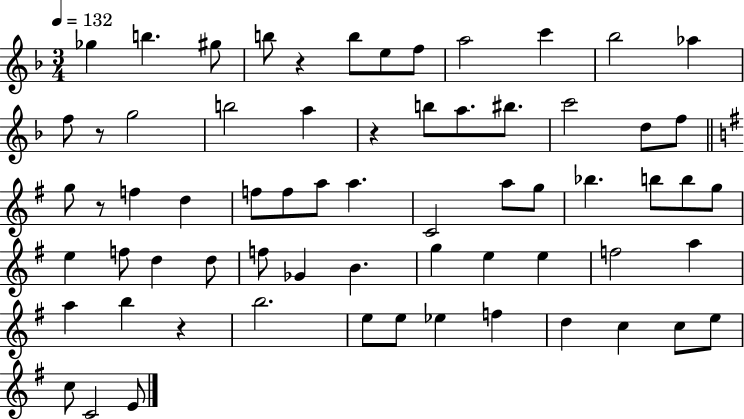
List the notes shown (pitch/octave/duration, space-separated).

Gb5/q B5/q. G#5/e B5/e R/q B5/e E5/e F5/e A5/h C6/q Bb5/h Ab5/q F5/e R/e G5/h B5/h A5/q R/q B5/e A5/e. B#5/e. C6/h D5/e F5/e G5/e R/e F5/q D5/q F5/e F5/e A5/e A5/q. C4/h A5/e G5/e Bb5/q. B5/e B5/e G5/e E5/q F5/e D5/q D5/e F5/e Gb4/q B4/q. G5/q E5/q E5/q F5/h A5/q A5/q B5/q R/q B5/h. E5/e E5/e Eb5/q F5/q D5/q C5/q C5/e E5/e C5/e C4/h E4/e